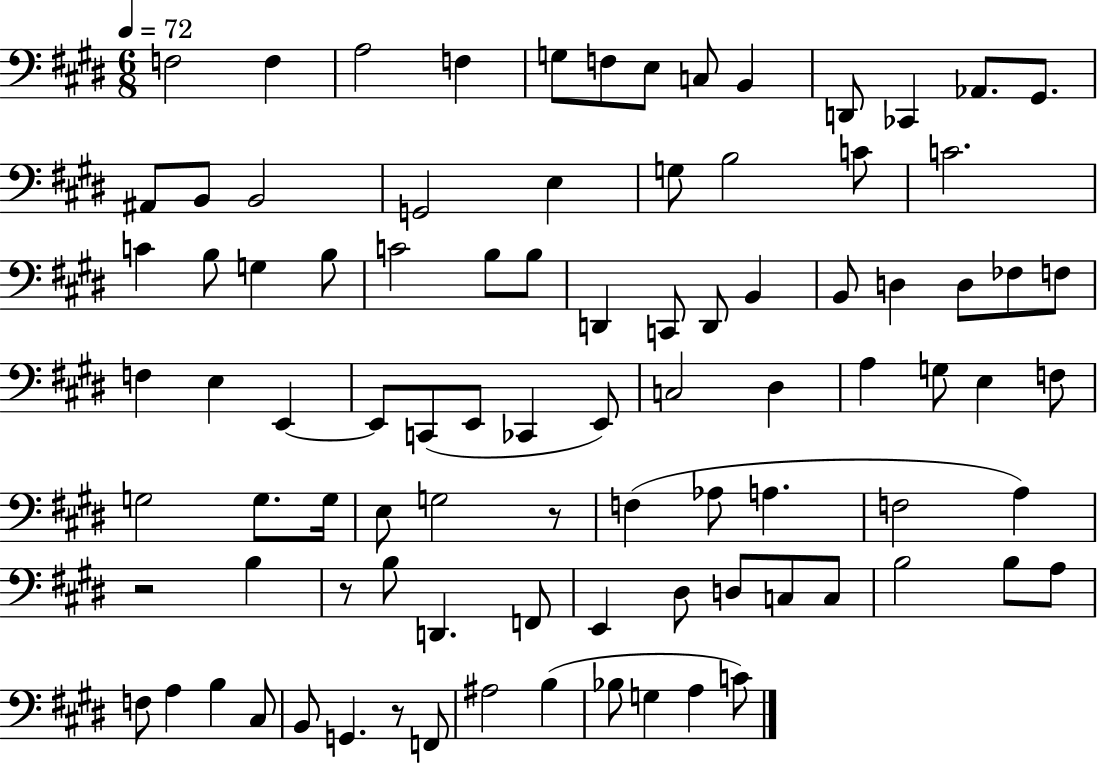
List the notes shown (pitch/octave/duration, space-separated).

F3/h F3/q A3/h F3/q G3/e F3/e E3/e C3/e B2/q D2/e Cb2/q Ab2/e. G#2/e. A#2/e B2/e B2/h G2/h E3/q G3/e B3/h C4/e C4/h. C4/q B3/e G3/q B3/e C4/h B3/e B3/e D2/q C2/e D2/e B2/q B2/e D3/q D3/e Fb3/e F3/e F3/q E3/q E2/q E2/e C2/e E2/e Cb2/q E2/e C3/h D#3/q A3/q G3/e E3/q F3/e G3/h G3/e. G3/s E3/e G3/h R/e F3/q Ab3/e A3/q. F3/h A3/q R/h B3/q R/e B3/e D2/q. F2/e E2/q D#3/e D3/e C3/e C3/e B3/h B3/e A3/e F3/e A3/q B3/q C#3/e B2/e G2/q. R/e F2/e A#3/h B3/q Bb3/e G3/q A3/q C4/e